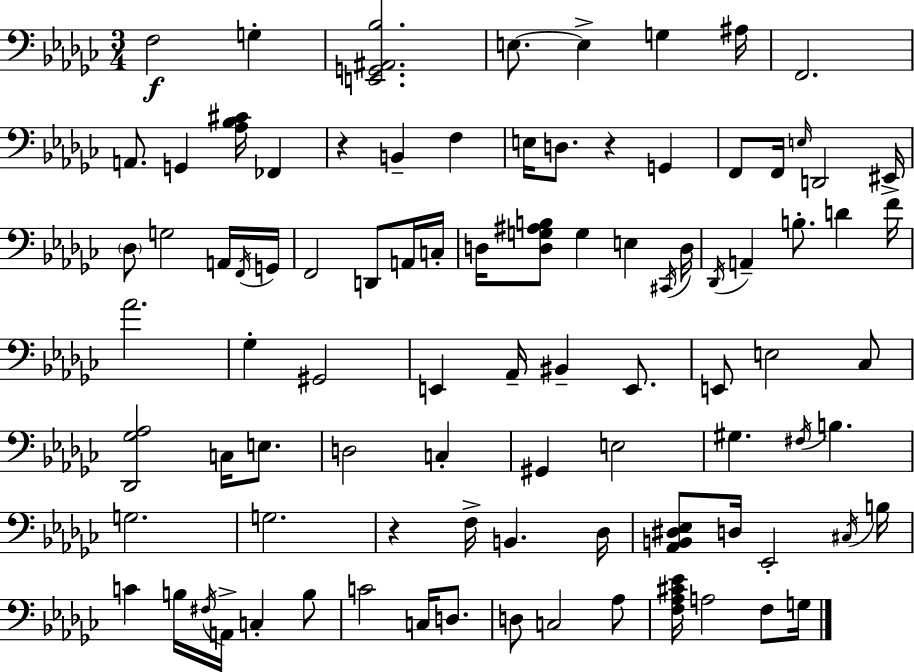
{
  \clef bass
  \numericTimeSignature
  \time 3/4
  \key ees \minor
  f2\f g4-. | <e, g, ais, bes>2. | e8.~ e4-> g4 ais16 | f,2. | \break a,8. g,4 <aes bes cis'>16 fes,4 | r4 b,4-- f4 | e16 d8. r4 g,4 | f,8 f,16 \grace { e16 } d,2 eis,16-> | \break \parenthesize des8 g2 a,16 \acciaccatura { f,16 } g,16 | f,2 d,8 a,16 c16-. | d16 <d g ais b>8 g4 e4 \acciaccatura { cis,16 } d16 | \acciaccatura { des,16 } a,4-- b8.-. d'4 f'16 | \break aes'2. | ges4-. gis,2 | e,4 aes,16-- bis,4-- e,8. | e,8 e2 ces8 | \break <des, ges aes>2 c16 e8. | d2 c4-. | gis,4 e2 | gis4. \acciaccatura { fis16 } b4. | \break g2. | g2. | r4 f16-> b,4. des16 | <aes, b, dis ees>8 d16 ees,2-. \acciaccatura { cis16 } b16 | \break c'4 b16 \acciaccatura { fis16 } a,16-> c4-. b8 | c'2 c16 d8. | d8 c2 aes8 | <f aes cis' ees'>16 a2 f8 g16 | \break \bar "|."
}